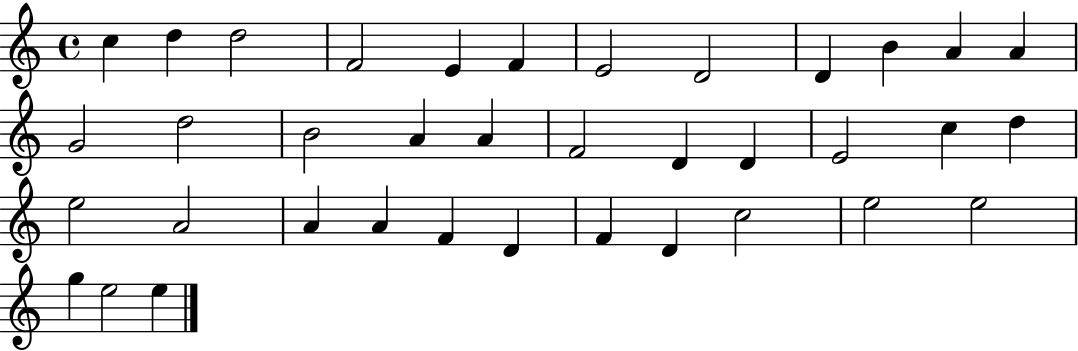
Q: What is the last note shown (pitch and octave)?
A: E5